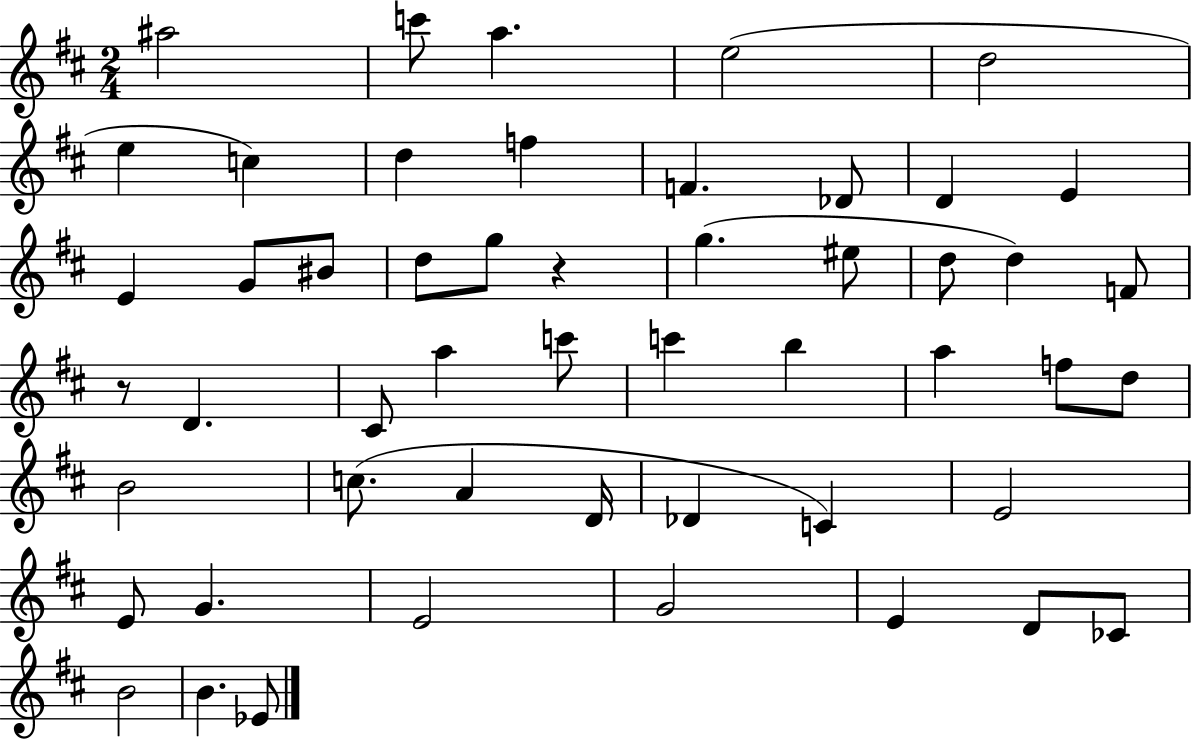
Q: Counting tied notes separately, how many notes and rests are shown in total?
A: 51